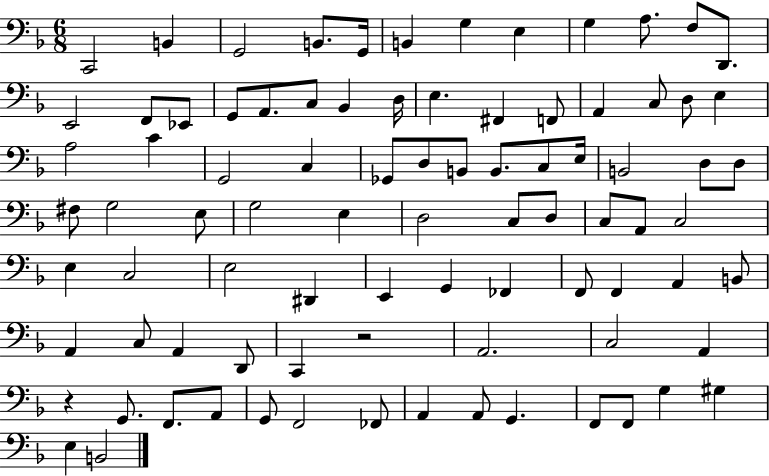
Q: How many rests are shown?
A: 2